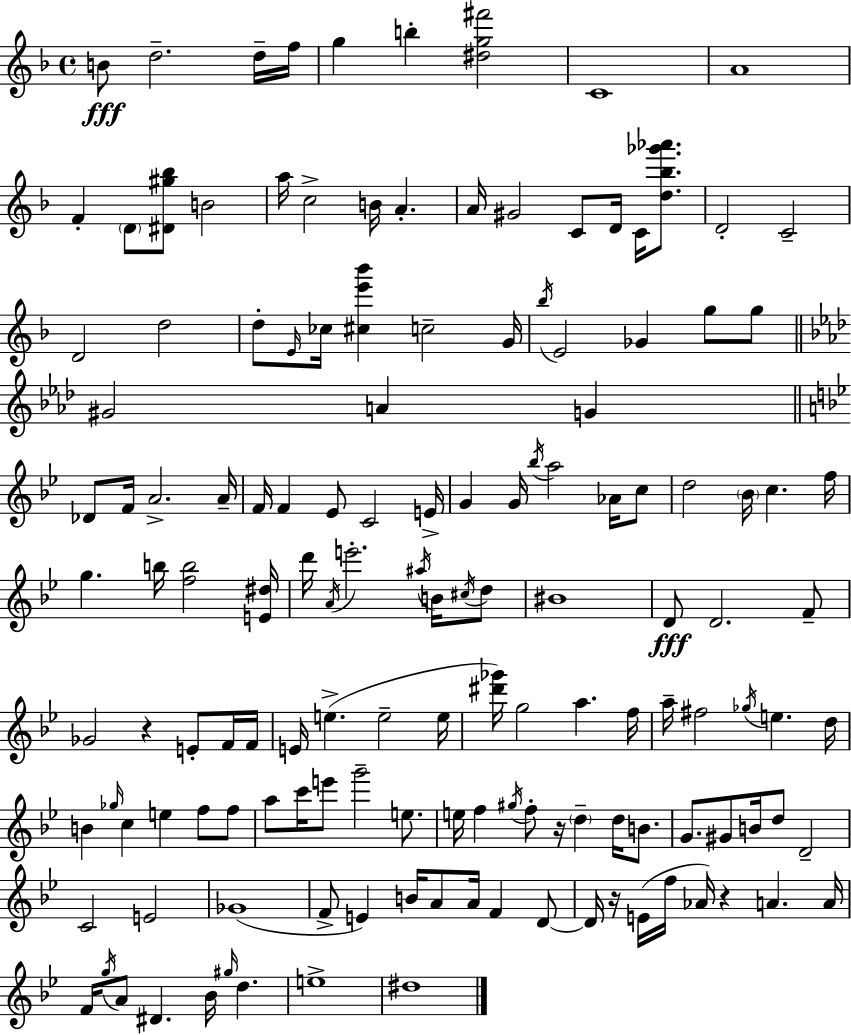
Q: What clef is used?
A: treble